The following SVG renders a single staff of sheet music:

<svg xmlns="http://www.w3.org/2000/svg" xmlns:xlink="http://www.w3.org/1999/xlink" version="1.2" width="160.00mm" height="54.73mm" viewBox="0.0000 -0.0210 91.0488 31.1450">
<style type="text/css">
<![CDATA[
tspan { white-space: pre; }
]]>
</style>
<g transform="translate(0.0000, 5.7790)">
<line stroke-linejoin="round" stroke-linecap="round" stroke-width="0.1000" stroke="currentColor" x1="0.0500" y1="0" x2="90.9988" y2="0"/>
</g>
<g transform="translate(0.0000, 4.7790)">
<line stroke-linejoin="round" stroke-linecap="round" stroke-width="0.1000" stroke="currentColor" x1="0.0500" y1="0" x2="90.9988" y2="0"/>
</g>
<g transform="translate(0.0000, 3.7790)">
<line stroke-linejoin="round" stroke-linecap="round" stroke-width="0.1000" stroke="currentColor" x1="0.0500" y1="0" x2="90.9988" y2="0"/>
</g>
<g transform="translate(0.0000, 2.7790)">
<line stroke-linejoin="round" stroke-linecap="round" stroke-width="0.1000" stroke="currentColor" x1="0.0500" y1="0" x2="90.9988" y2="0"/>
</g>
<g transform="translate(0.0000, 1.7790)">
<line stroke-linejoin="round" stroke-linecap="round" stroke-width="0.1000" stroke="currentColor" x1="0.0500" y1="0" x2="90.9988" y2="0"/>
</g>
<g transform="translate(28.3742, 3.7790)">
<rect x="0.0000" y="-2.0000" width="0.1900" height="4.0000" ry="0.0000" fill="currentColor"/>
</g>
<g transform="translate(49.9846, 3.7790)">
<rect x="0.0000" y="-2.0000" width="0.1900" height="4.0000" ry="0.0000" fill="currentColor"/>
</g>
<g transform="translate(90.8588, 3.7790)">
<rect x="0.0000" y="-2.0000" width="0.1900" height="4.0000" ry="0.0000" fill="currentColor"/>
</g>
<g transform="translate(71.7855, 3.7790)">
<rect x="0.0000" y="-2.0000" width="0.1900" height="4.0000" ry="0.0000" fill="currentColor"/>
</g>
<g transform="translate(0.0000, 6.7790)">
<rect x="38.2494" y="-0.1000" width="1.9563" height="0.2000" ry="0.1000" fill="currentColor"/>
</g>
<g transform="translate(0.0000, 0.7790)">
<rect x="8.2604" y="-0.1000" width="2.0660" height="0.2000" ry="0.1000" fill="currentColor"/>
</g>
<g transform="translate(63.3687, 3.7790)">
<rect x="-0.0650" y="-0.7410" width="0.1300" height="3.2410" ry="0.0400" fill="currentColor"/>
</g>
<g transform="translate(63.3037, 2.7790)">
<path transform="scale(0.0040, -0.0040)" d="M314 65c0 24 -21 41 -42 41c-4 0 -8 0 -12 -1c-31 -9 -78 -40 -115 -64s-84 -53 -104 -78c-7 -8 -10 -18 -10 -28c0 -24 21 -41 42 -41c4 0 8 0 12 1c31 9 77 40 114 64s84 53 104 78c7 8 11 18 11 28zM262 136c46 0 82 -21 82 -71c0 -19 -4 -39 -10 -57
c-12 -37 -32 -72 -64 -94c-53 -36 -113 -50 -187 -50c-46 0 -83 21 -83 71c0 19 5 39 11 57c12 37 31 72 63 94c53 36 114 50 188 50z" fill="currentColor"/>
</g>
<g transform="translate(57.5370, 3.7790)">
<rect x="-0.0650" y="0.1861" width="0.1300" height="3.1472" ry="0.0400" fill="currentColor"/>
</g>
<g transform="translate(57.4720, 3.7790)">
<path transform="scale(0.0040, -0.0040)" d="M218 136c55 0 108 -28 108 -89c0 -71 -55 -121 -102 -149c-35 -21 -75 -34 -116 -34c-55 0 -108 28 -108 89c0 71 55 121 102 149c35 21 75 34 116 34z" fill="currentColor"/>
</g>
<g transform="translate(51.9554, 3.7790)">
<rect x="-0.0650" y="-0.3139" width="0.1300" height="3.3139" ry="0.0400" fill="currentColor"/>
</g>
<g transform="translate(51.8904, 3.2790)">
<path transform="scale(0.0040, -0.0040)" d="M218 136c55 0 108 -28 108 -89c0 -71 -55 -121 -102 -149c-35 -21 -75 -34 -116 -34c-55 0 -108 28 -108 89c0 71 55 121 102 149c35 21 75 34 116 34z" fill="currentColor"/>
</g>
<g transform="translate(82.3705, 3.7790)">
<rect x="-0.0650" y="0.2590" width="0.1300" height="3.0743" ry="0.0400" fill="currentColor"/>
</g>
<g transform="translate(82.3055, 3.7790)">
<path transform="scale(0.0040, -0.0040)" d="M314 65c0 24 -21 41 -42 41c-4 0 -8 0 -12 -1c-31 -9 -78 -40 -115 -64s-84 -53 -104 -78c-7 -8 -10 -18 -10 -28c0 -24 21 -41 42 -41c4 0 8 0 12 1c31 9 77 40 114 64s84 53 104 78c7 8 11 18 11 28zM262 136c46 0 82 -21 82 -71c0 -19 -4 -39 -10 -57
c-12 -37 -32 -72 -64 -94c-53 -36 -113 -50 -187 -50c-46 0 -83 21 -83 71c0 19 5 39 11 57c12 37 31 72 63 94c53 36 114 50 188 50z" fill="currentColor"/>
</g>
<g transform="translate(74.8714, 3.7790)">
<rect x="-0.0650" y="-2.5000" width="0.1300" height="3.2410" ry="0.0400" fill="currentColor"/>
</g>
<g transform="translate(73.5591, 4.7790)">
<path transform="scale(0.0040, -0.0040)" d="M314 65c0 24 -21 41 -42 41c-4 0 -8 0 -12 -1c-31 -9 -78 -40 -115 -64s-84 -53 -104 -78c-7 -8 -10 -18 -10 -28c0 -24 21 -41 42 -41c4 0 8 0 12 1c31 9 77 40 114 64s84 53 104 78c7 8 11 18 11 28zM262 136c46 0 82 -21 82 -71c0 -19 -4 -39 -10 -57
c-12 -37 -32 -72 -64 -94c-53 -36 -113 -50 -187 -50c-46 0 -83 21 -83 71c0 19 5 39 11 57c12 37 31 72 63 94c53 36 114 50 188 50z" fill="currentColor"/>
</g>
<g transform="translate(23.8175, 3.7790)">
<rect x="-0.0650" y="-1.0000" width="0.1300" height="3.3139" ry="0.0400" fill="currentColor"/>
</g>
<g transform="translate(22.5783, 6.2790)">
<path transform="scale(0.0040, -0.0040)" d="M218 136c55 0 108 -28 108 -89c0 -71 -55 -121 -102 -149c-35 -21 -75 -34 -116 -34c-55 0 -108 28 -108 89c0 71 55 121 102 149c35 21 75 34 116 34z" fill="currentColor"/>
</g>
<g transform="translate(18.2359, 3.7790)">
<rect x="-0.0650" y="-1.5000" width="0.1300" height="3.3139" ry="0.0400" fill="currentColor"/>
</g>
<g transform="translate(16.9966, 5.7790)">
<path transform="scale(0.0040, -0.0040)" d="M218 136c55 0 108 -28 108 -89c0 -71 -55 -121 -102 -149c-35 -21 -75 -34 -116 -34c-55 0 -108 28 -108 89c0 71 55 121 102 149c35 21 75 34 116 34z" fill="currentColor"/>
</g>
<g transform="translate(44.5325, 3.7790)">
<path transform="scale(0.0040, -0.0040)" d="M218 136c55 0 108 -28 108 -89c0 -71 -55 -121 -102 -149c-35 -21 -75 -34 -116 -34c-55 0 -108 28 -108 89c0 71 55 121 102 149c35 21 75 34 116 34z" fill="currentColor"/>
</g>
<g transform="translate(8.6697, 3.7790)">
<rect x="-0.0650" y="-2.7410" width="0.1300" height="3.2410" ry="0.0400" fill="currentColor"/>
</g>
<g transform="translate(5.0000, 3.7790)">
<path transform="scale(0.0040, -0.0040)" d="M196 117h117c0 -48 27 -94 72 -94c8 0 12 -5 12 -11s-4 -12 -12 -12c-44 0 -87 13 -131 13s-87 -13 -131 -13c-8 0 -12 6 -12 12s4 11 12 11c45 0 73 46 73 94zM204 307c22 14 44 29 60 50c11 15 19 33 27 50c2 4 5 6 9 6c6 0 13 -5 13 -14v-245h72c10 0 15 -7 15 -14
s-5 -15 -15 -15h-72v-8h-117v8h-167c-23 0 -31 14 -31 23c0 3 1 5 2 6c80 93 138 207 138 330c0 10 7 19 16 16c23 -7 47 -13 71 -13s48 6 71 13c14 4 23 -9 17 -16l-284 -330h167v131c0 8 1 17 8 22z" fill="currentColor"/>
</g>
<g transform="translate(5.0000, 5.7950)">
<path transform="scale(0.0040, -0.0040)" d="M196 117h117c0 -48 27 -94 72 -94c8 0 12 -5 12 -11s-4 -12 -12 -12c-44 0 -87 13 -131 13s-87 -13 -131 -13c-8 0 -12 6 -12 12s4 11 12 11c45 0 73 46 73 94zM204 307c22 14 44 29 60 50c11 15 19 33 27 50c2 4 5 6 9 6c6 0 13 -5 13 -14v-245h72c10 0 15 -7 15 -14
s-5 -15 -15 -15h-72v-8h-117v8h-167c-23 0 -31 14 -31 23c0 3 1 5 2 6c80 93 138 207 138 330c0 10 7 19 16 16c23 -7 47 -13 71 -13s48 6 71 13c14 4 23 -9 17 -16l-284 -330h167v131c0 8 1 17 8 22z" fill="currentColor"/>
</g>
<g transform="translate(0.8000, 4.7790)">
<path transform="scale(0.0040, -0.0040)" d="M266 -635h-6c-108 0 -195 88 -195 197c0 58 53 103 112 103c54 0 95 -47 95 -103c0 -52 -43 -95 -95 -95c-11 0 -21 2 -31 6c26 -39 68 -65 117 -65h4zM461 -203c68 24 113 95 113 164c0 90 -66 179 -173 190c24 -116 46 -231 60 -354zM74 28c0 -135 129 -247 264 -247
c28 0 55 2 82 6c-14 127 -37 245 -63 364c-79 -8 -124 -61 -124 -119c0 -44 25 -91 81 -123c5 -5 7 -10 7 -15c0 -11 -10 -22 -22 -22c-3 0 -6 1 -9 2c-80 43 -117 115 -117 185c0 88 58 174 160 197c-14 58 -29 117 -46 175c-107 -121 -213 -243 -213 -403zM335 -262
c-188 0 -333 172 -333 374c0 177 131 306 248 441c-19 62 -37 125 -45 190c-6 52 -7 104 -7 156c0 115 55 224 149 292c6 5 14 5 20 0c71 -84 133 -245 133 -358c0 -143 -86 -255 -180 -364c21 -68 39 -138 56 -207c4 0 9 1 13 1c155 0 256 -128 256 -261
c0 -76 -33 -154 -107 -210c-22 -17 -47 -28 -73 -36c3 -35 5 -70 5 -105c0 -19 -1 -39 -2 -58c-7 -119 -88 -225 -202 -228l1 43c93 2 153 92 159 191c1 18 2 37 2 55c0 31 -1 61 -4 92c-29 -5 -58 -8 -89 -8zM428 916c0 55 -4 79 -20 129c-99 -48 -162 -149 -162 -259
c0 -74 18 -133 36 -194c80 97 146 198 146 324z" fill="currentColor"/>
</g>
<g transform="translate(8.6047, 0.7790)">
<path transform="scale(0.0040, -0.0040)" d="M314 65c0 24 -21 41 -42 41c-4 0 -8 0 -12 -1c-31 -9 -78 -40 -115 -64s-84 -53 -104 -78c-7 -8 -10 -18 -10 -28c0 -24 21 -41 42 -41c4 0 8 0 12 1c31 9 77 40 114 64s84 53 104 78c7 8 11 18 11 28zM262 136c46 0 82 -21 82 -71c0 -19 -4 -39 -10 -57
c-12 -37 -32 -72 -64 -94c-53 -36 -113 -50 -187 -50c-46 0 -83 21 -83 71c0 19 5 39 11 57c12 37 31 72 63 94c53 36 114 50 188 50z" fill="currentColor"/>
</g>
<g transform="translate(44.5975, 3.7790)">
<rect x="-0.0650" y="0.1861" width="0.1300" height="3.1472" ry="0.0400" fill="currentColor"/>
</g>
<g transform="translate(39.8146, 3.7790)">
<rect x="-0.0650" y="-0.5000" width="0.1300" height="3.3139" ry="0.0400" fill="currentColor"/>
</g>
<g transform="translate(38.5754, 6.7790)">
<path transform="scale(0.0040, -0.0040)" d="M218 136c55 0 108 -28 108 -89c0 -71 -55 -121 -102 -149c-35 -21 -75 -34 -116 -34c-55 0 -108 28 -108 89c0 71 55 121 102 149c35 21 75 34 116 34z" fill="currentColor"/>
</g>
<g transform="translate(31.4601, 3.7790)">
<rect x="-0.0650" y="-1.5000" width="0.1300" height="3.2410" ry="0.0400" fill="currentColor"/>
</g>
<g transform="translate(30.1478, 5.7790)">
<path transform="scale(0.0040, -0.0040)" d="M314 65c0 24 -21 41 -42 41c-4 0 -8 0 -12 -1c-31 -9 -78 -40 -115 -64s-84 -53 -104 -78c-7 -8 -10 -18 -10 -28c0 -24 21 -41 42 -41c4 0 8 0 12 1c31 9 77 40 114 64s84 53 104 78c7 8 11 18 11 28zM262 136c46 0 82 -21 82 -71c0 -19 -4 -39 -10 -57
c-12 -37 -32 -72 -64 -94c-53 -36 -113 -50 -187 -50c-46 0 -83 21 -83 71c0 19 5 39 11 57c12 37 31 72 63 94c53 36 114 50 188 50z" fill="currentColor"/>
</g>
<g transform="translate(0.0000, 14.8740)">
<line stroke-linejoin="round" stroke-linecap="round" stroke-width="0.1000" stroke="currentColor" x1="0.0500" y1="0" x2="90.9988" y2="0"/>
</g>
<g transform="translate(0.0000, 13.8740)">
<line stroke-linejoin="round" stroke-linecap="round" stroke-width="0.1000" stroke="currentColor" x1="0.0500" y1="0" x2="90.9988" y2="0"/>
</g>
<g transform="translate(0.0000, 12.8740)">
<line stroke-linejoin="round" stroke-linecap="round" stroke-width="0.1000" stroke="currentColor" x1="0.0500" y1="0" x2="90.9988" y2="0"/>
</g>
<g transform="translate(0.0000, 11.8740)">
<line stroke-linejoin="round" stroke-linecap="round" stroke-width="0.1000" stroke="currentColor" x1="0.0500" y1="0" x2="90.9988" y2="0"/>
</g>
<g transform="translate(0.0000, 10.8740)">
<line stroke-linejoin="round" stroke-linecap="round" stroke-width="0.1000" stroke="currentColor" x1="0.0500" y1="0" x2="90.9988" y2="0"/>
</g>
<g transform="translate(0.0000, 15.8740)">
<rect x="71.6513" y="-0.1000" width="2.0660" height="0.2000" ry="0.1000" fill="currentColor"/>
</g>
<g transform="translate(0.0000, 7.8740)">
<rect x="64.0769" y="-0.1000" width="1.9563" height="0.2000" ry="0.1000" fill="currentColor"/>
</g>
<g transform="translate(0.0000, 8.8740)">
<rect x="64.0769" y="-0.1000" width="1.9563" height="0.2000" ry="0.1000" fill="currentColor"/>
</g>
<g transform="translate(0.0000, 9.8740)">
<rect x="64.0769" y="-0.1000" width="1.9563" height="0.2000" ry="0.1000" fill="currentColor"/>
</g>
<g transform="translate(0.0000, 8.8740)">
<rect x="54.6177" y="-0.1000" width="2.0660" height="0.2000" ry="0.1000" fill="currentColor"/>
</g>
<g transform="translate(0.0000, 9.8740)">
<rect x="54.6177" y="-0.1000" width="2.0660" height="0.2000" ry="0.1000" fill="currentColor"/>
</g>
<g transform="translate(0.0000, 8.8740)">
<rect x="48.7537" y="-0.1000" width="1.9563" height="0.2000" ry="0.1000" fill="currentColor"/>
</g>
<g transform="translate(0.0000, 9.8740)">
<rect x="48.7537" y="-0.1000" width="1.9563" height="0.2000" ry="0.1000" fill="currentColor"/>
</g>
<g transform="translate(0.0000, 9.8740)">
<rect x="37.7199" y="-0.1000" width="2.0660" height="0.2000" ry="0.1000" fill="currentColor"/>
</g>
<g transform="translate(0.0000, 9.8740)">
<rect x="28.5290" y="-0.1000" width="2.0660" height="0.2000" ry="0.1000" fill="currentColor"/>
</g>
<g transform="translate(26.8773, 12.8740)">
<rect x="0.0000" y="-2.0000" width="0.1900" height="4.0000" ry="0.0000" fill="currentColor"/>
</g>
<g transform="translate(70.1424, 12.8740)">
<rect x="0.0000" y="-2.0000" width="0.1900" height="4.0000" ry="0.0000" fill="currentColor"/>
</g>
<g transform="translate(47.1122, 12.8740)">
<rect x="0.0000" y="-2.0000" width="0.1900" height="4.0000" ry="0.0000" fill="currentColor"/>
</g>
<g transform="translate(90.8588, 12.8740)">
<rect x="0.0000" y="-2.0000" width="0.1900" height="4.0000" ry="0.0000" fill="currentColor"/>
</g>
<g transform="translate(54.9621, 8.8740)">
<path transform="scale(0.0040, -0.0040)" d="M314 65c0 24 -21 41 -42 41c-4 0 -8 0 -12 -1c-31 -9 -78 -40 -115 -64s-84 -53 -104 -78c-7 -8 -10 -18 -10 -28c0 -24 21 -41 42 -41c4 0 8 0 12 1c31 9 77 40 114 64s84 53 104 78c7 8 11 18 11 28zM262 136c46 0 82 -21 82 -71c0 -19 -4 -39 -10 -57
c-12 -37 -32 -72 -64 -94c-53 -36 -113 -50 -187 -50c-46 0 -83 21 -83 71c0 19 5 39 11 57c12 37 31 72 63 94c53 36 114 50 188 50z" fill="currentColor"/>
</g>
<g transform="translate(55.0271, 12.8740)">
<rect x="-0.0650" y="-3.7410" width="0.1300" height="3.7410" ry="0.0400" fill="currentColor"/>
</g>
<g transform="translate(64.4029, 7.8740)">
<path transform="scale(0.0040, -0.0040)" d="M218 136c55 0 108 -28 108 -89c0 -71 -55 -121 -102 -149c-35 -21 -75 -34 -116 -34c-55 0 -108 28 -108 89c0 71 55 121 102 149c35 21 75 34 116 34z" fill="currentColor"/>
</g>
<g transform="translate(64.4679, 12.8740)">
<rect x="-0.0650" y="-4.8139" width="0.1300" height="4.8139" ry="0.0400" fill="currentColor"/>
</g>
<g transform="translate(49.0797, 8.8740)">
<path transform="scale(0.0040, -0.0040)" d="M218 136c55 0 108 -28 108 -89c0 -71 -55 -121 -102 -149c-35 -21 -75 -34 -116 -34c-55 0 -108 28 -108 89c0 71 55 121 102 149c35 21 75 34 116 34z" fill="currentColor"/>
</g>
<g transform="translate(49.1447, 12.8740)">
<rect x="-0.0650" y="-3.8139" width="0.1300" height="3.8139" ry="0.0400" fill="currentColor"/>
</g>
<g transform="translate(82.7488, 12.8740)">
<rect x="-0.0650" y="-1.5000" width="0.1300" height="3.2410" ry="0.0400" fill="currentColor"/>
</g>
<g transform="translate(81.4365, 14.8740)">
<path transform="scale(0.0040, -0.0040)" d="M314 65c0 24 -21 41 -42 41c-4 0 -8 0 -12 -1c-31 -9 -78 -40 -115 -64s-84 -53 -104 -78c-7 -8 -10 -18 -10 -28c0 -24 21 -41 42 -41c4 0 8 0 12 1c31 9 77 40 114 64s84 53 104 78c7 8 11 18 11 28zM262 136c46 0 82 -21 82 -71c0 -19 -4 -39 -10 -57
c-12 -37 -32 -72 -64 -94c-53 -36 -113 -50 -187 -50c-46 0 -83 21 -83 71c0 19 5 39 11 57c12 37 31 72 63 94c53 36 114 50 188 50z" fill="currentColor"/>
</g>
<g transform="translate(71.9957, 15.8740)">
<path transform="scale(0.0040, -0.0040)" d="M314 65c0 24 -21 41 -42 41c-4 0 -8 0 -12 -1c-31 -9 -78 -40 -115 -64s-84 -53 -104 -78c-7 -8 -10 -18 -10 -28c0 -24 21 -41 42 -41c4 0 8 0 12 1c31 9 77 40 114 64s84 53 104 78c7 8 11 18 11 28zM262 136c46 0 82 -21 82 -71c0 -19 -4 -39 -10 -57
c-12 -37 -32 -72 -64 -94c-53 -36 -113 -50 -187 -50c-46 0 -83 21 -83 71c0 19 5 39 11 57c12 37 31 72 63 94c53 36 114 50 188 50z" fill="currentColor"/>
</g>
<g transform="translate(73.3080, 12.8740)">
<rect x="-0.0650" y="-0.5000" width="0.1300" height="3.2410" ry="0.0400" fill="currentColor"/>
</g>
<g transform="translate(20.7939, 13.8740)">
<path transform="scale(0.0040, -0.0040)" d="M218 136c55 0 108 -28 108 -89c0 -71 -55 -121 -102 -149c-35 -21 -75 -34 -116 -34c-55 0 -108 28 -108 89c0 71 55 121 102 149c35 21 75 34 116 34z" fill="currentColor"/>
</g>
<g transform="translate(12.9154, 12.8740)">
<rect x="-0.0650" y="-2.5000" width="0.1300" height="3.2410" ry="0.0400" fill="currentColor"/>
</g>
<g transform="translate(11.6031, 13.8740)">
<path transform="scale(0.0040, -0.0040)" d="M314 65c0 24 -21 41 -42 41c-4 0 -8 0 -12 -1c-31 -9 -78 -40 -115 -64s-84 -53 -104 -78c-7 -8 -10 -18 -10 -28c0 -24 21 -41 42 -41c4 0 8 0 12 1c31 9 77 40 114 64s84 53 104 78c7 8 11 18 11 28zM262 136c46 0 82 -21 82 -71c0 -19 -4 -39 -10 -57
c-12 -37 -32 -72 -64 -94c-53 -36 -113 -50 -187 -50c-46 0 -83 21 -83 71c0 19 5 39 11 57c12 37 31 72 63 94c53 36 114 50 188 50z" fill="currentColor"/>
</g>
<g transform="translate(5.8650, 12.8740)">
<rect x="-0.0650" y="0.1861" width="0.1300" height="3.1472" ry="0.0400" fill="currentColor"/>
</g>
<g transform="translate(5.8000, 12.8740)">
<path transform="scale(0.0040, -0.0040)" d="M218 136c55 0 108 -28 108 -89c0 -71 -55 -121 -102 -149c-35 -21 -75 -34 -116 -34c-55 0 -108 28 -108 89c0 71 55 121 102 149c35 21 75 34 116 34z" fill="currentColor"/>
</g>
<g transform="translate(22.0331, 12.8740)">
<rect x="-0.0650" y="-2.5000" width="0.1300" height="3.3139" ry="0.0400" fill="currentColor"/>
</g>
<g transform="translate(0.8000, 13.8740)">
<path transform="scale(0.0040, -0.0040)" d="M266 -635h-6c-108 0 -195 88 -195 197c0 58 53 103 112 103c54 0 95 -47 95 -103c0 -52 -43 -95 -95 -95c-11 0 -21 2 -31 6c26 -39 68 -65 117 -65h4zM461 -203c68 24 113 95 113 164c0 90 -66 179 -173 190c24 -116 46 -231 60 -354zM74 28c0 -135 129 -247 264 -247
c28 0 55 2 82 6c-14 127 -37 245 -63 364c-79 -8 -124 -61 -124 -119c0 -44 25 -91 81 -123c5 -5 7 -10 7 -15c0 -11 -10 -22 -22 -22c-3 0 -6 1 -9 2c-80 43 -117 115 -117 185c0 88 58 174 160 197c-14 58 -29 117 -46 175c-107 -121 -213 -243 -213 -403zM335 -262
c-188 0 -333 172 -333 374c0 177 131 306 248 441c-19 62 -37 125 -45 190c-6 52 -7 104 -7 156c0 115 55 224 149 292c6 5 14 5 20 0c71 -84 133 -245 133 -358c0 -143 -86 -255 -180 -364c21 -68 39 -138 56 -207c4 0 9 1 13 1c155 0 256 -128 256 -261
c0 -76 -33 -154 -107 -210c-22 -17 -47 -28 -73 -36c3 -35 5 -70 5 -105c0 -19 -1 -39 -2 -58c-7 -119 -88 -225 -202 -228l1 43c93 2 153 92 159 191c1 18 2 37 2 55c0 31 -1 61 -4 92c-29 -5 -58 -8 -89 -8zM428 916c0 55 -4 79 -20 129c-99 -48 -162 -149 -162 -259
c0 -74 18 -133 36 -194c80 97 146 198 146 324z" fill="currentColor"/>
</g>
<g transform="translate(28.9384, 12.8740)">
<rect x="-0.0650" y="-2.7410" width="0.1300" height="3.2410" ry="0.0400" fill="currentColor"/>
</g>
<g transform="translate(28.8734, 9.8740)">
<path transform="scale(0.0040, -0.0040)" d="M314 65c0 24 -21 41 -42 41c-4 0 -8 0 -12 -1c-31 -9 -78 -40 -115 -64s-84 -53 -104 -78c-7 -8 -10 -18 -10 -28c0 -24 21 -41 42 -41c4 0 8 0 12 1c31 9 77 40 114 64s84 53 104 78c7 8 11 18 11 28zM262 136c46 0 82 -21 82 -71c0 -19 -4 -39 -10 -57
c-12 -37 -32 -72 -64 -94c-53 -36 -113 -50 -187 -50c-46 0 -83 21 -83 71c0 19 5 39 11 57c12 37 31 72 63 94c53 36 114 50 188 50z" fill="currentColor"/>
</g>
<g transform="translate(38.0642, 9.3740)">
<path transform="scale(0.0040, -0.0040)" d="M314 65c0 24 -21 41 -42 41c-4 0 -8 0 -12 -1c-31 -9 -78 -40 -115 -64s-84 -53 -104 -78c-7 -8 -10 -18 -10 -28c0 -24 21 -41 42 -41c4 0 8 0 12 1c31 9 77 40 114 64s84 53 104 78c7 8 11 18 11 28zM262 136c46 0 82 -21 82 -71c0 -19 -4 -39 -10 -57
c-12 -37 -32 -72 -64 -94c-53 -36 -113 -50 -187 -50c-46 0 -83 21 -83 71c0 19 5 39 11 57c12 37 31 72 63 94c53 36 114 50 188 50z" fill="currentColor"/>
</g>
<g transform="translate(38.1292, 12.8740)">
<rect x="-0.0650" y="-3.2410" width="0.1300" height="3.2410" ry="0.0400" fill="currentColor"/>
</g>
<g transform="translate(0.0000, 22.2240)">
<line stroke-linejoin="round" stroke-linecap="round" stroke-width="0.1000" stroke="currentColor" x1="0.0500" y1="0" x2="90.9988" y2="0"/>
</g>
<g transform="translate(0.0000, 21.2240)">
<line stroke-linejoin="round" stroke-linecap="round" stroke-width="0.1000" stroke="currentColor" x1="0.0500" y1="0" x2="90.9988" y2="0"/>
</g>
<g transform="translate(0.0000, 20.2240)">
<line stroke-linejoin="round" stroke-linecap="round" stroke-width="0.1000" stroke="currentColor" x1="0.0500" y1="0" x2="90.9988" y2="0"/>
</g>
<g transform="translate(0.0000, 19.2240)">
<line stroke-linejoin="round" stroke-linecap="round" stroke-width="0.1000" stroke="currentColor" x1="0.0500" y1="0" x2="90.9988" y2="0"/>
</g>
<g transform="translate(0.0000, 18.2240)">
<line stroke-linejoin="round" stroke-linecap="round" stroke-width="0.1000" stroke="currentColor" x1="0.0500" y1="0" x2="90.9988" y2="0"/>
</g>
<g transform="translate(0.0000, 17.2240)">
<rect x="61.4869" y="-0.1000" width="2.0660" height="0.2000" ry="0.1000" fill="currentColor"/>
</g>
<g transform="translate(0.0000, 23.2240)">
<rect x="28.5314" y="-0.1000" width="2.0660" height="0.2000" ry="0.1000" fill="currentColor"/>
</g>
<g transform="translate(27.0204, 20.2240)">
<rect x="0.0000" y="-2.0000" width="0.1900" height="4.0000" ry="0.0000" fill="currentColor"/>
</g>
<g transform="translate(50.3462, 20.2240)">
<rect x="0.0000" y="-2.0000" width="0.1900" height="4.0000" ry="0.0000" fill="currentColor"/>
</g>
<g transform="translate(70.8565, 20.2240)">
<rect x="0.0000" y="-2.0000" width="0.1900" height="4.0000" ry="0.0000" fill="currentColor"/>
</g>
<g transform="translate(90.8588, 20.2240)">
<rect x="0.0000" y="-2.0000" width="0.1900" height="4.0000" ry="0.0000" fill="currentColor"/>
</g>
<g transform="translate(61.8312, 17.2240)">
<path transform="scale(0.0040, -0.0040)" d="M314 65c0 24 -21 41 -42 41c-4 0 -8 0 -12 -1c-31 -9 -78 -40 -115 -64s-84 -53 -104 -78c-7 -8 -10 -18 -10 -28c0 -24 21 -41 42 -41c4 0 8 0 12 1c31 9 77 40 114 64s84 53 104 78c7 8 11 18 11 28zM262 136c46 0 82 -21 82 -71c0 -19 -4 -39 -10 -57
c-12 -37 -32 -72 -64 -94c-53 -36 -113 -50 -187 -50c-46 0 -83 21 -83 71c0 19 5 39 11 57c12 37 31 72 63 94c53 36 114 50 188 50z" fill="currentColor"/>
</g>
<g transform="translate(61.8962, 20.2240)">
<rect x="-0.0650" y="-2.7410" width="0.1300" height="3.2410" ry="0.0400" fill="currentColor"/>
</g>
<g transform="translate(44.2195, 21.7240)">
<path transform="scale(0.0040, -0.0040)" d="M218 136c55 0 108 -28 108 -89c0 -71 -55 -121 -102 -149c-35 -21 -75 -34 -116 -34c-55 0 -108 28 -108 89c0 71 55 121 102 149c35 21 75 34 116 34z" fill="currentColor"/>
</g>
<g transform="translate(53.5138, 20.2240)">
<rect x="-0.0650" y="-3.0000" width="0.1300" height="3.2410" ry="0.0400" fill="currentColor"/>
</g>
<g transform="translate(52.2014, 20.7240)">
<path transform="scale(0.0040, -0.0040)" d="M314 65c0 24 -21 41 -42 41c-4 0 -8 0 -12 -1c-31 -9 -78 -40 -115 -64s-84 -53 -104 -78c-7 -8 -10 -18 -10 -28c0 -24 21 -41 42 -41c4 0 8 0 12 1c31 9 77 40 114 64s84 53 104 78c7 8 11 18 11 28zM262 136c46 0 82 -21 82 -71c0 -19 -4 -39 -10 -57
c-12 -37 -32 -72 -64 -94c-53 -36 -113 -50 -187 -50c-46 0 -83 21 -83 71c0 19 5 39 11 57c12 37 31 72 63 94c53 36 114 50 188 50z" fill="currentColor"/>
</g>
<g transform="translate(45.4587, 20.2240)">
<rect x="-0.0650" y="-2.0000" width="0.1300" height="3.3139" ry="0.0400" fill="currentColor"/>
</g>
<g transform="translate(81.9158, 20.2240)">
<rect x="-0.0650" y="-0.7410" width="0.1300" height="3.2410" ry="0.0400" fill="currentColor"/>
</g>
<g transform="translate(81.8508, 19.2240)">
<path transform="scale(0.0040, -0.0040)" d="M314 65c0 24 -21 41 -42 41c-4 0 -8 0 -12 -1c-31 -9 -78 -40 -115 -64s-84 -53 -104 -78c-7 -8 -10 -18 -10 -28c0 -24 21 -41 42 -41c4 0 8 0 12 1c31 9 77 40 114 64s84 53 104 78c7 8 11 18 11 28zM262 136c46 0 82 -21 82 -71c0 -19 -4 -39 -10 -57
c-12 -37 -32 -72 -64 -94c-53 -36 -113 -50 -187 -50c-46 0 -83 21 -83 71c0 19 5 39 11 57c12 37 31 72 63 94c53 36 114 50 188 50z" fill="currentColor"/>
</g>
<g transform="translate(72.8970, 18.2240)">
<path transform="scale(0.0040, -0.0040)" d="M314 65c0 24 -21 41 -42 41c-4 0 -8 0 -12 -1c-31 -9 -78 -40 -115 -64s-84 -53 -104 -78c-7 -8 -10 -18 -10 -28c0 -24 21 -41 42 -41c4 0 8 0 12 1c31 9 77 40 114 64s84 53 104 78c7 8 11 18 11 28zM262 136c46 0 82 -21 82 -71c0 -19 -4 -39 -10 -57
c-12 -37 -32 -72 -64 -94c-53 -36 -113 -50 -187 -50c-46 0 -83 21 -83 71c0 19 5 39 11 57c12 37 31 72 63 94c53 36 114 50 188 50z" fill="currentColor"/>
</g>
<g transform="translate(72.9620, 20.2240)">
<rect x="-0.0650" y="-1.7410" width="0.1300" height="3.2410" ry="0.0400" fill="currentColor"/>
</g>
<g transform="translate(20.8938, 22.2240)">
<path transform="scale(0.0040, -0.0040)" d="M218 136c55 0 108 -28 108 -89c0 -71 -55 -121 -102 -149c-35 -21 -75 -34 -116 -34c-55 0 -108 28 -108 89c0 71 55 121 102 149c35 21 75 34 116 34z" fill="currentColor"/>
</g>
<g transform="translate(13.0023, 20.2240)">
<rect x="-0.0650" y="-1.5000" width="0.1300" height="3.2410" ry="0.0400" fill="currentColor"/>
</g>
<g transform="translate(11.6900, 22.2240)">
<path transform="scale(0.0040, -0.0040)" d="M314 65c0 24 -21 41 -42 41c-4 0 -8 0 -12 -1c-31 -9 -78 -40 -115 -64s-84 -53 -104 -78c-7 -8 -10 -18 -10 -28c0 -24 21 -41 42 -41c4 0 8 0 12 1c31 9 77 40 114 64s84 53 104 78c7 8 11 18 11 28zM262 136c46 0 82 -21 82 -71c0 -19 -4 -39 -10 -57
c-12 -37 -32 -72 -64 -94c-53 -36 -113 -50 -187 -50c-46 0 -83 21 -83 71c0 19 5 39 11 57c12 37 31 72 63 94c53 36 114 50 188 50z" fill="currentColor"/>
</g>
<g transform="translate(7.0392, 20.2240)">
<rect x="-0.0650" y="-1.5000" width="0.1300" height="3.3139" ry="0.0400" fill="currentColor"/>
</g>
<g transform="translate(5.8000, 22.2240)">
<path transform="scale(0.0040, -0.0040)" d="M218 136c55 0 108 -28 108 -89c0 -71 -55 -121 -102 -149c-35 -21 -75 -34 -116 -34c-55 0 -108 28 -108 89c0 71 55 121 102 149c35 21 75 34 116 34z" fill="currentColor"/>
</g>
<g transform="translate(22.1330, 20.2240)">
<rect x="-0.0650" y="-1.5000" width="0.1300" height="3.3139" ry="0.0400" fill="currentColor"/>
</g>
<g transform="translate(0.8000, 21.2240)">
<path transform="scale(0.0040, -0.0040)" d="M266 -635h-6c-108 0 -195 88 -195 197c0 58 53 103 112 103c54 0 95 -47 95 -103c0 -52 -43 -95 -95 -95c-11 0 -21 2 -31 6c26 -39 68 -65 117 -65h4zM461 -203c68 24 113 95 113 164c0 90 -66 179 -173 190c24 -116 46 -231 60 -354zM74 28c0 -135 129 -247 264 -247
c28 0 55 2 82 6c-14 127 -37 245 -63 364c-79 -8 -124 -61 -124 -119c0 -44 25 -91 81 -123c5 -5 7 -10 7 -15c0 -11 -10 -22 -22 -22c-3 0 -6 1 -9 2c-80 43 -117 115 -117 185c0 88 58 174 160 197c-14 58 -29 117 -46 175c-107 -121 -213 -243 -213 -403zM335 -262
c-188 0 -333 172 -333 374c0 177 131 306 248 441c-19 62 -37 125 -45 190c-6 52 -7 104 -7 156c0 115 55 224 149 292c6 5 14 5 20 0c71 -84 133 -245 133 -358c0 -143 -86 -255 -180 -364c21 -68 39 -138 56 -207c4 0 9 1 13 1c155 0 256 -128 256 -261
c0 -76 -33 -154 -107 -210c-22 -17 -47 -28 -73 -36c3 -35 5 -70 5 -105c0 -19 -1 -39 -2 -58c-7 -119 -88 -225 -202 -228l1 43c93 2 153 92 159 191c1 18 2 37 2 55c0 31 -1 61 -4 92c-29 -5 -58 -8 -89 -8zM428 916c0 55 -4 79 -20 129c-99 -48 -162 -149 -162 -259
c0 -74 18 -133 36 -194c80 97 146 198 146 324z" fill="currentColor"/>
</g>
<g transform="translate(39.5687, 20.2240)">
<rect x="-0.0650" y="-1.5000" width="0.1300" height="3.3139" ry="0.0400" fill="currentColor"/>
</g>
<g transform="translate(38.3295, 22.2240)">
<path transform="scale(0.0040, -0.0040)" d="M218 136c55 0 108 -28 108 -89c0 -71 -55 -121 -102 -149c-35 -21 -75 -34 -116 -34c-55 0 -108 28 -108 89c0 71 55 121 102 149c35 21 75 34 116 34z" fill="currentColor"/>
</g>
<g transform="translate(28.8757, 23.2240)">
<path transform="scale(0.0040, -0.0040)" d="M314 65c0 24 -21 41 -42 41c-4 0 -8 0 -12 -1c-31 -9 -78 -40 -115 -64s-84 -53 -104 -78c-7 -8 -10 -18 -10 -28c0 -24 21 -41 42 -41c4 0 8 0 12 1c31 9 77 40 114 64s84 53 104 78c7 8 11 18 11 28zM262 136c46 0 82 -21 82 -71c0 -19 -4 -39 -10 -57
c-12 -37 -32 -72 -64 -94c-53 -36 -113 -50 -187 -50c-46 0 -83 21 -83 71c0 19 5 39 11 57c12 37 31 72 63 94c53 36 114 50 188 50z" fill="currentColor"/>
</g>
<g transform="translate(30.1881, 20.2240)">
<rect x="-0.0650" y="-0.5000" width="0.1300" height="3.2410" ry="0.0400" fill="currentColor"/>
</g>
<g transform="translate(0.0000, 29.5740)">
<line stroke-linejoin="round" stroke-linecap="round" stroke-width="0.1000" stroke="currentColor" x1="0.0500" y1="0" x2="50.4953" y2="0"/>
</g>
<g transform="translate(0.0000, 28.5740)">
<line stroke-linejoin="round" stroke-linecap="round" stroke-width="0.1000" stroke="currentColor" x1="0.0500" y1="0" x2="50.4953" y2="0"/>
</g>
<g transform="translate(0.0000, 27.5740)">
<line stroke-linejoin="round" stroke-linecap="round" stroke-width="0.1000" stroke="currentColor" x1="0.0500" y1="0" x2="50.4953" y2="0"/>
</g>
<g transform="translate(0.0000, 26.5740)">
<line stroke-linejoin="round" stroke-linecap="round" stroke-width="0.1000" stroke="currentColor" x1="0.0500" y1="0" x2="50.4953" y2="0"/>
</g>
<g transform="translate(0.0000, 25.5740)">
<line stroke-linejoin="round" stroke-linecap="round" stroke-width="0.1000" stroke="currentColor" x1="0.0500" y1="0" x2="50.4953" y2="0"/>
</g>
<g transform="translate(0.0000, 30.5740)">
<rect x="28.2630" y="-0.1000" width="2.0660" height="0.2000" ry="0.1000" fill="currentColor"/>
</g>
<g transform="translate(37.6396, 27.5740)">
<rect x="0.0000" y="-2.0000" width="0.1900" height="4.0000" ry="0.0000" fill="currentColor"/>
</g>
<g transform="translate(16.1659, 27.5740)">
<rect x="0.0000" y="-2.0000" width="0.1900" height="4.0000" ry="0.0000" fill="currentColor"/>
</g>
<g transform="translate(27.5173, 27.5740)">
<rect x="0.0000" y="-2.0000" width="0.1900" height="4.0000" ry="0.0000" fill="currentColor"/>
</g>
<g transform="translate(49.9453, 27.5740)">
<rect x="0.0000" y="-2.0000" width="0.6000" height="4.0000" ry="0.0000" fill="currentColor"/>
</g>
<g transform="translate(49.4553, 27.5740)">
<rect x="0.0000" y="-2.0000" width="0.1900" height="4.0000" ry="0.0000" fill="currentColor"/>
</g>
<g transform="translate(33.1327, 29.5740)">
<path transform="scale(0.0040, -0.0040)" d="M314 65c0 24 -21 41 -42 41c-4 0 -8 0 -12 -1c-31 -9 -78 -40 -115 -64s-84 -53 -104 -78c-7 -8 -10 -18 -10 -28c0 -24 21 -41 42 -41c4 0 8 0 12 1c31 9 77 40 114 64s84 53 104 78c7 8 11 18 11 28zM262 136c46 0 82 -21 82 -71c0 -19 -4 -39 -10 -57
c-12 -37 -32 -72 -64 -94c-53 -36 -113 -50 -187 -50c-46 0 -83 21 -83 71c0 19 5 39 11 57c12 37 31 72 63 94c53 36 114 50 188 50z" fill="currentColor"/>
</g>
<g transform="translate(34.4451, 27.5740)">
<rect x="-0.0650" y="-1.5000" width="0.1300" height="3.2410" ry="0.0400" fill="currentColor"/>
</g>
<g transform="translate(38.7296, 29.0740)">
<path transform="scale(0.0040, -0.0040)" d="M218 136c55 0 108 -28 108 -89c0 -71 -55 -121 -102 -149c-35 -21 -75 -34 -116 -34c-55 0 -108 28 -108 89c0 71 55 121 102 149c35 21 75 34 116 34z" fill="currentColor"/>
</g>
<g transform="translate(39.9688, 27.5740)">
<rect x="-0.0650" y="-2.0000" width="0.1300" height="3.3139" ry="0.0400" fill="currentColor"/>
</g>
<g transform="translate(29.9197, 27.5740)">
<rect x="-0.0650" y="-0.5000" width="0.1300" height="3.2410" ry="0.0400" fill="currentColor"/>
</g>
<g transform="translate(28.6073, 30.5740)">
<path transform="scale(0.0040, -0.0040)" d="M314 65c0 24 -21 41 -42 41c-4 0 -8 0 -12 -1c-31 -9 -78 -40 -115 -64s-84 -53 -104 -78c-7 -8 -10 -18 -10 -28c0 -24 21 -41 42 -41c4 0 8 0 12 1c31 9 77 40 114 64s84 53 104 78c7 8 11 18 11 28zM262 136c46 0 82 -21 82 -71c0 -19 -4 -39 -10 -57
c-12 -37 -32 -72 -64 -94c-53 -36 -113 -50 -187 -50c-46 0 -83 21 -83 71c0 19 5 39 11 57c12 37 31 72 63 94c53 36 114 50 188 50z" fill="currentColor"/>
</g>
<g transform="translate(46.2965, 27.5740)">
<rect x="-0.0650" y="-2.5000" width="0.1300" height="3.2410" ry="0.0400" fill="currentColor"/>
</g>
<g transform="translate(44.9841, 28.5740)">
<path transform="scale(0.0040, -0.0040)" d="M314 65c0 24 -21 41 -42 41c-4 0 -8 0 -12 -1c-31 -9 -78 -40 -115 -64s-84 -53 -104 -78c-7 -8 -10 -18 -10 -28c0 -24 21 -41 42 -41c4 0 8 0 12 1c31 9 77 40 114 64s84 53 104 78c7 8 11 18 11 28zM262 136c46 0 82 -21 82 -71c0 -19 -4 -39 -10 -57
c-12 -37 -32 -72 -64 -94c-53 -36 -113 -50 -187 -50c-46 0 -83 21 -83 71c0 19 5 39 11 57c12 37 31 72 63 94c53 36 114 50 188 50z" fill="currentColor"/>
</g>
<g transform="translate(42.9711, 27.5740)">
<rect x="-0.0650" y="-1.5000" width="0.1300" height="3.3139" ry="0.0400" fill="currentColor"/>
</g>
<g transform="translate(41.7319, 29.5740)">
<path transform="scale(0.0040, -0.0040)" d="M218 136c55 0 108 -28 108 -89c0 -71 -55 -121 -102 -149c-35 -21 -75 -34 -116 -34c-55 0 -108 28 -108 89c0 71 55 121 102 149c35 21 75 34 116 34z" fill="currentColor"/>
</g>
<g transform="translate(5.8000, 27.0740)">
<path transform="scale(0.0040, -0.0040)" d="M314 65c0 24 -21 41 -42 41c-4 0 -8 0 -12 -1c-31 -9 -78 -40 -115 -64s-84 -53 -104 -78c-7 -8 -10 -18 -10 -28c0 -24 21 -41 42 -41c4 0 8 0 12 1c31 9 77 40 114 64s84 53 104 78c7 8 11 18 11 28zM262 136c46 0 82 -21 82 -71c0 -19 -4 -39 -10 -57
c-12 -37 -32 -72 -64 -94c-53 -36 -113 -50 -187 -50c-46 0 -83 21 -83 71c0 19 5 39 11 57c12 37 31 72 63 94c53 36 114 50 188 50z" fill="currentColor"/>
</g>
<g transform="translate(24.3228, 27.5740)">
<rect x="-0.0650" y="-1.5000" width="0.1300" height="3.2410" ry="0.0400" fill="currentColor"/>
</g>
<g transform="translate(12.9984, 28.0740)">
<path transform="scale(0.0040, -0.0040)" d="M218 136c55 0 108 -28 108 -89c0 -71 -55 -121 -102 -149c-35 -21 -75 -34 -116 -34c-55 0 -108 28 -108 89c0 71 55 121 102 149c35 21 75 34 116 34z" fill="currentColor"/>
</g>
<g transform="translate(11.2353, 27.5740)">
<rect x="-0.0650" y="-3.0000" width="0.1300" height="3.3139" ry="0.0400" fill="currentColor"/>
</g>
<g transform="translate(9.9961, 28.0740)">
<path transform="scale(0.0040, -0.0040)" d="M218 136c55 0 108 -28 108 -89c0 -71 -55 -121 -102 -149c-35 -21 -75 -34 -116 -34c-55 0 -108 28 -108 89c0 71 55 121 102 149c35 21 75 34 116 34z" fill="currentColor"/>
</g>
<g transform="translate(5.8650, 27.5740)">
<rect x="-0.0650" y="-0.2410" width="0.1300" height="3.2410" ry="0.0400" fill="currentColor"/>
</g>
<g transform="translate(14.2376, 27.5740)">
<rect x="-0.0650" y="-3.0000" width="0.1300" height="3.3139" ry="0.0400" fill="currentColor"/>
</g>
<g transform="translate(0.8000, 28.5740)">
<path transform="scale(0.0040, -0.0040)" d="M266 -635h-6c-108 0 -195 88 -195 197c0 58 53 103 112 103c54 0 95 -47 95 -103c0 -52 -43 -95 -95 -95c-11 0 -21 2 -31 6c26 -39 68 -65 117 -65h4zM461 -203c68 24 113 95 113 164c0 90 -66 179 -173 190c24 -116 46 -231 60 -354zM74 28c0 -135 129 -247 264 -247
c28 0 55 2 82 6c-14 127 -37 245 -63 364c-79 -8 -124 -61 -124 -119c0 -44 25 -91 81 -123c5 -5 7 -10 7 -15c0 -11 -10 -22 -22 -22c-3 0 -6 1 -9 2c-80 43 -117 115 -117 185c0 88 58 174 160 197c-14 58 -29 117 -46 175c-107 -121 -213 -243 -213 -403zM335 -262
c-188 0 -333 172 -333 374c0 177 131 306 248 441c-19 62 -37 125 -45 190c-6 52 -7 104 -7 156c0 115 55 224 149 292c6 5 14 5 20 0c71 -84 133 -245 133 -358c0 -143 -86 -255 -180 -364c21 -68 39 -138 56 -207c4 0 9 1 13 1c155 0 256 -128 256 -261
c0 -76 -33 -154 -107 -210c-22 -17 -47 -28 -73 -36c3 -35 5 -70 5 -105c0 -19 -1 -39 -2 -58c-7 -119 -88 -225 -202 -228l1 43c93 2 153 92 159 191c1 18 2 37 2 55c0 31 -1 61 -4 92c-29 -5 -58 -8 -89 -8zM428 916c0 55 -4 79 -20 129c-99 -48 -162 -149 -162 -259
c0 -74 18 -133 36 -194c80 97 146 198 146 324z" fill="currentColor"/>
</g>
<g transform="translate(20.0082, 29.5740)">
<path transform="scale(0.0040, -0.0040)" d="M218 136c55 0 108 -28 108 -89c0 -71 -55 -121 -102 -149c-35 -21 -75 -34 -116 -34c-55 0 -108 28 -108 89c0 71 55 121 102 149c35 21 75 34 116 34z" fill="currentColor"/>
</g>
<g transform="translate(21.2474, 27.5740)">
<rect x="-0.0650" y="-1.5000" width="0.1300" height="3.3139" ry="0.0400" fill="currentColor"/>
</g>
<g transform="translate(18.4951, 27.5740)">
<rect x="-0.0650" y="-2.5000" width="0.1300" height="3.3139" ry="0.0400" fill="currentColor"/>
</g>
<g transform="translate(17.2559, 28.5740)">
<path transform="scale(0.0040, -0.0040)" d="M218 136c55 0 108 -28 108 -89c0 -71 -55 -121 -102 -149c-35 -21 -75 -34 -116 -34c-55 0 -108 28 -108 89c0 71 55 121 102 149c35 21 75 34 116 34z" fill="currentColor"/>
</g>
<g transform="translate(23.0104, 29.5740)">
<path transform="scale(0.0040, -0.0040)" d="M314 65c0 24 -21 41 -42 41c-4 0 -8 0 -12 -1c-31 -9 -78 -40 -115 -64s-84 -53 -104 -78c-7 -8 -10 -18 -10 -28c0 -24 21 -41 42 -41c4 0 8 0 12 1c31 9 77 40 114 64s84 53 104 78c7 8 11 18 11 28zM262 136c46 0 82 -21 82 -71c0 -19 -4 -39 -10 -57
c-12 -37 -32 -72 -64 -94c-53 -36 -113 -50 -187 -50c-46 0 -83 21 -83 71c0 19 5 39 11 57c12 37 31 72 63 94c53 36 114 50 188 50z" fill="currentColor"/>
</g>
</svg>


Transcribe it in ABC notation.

X:1
T:
M:4/4
L:1/8
K:C
a4 E2 D2 | E4 C2 B2 | c2 B2 d4 | G4 B4 |
B2 G4 G2 | a4 b4 | c'2 c'4 e'2 | C4 E4 |
E2 E4 E2 | C4 E2 F2 | A4 a4 | f4 d4 |
c4 A2 A2 | G2 E2 E4 | C4 E4 | F2 E2 G4 |]